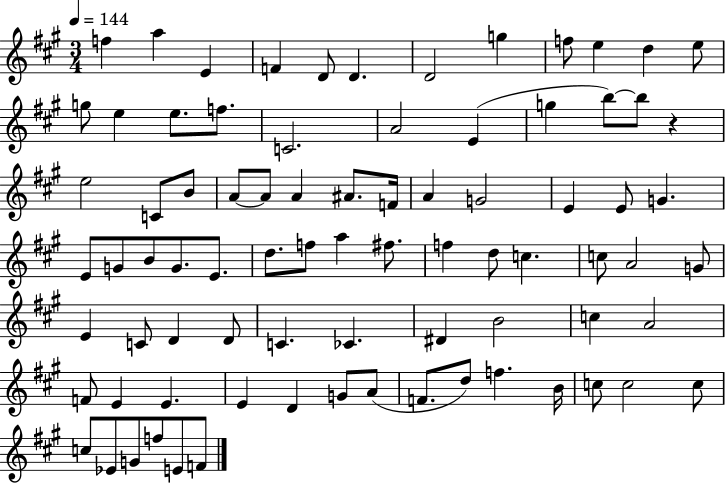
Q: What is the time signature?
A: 3/4